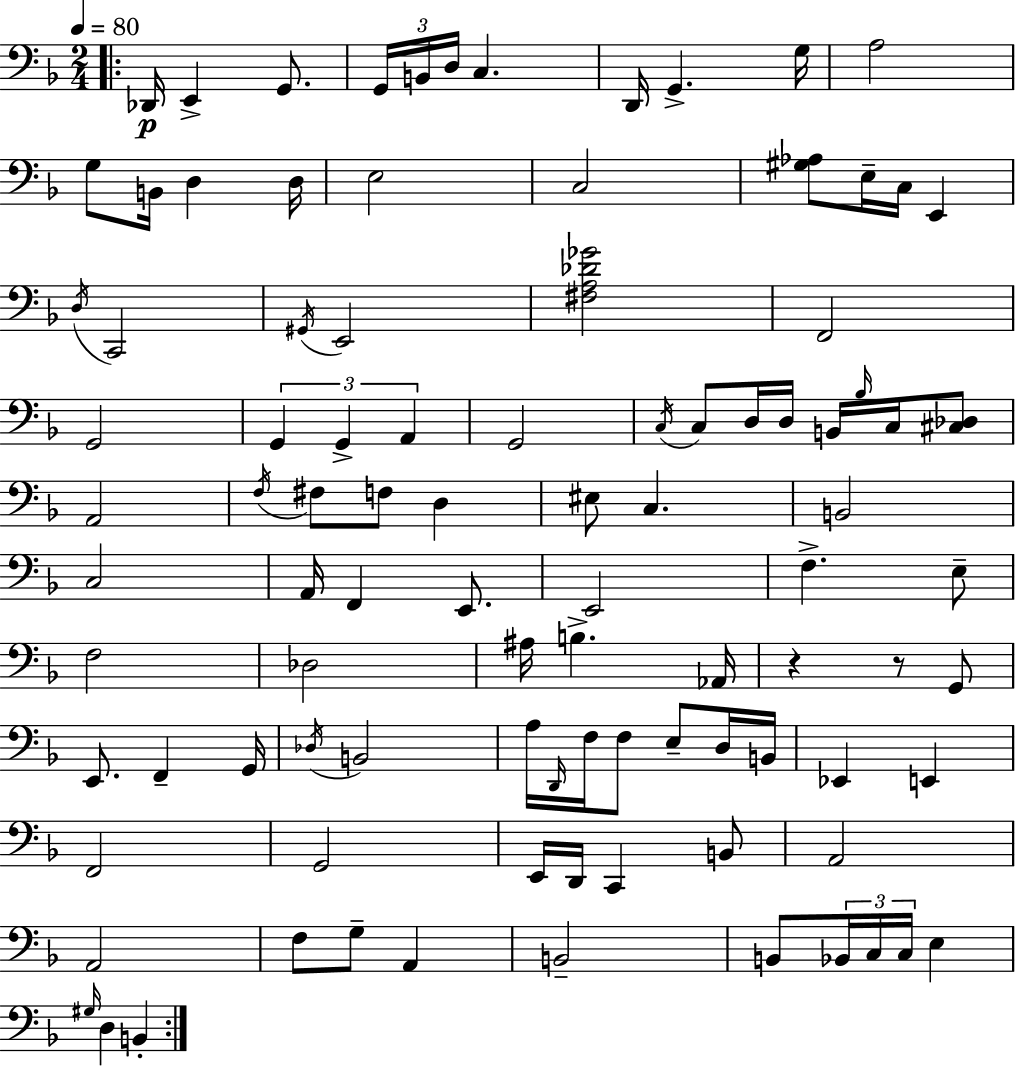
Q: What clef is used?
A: bass